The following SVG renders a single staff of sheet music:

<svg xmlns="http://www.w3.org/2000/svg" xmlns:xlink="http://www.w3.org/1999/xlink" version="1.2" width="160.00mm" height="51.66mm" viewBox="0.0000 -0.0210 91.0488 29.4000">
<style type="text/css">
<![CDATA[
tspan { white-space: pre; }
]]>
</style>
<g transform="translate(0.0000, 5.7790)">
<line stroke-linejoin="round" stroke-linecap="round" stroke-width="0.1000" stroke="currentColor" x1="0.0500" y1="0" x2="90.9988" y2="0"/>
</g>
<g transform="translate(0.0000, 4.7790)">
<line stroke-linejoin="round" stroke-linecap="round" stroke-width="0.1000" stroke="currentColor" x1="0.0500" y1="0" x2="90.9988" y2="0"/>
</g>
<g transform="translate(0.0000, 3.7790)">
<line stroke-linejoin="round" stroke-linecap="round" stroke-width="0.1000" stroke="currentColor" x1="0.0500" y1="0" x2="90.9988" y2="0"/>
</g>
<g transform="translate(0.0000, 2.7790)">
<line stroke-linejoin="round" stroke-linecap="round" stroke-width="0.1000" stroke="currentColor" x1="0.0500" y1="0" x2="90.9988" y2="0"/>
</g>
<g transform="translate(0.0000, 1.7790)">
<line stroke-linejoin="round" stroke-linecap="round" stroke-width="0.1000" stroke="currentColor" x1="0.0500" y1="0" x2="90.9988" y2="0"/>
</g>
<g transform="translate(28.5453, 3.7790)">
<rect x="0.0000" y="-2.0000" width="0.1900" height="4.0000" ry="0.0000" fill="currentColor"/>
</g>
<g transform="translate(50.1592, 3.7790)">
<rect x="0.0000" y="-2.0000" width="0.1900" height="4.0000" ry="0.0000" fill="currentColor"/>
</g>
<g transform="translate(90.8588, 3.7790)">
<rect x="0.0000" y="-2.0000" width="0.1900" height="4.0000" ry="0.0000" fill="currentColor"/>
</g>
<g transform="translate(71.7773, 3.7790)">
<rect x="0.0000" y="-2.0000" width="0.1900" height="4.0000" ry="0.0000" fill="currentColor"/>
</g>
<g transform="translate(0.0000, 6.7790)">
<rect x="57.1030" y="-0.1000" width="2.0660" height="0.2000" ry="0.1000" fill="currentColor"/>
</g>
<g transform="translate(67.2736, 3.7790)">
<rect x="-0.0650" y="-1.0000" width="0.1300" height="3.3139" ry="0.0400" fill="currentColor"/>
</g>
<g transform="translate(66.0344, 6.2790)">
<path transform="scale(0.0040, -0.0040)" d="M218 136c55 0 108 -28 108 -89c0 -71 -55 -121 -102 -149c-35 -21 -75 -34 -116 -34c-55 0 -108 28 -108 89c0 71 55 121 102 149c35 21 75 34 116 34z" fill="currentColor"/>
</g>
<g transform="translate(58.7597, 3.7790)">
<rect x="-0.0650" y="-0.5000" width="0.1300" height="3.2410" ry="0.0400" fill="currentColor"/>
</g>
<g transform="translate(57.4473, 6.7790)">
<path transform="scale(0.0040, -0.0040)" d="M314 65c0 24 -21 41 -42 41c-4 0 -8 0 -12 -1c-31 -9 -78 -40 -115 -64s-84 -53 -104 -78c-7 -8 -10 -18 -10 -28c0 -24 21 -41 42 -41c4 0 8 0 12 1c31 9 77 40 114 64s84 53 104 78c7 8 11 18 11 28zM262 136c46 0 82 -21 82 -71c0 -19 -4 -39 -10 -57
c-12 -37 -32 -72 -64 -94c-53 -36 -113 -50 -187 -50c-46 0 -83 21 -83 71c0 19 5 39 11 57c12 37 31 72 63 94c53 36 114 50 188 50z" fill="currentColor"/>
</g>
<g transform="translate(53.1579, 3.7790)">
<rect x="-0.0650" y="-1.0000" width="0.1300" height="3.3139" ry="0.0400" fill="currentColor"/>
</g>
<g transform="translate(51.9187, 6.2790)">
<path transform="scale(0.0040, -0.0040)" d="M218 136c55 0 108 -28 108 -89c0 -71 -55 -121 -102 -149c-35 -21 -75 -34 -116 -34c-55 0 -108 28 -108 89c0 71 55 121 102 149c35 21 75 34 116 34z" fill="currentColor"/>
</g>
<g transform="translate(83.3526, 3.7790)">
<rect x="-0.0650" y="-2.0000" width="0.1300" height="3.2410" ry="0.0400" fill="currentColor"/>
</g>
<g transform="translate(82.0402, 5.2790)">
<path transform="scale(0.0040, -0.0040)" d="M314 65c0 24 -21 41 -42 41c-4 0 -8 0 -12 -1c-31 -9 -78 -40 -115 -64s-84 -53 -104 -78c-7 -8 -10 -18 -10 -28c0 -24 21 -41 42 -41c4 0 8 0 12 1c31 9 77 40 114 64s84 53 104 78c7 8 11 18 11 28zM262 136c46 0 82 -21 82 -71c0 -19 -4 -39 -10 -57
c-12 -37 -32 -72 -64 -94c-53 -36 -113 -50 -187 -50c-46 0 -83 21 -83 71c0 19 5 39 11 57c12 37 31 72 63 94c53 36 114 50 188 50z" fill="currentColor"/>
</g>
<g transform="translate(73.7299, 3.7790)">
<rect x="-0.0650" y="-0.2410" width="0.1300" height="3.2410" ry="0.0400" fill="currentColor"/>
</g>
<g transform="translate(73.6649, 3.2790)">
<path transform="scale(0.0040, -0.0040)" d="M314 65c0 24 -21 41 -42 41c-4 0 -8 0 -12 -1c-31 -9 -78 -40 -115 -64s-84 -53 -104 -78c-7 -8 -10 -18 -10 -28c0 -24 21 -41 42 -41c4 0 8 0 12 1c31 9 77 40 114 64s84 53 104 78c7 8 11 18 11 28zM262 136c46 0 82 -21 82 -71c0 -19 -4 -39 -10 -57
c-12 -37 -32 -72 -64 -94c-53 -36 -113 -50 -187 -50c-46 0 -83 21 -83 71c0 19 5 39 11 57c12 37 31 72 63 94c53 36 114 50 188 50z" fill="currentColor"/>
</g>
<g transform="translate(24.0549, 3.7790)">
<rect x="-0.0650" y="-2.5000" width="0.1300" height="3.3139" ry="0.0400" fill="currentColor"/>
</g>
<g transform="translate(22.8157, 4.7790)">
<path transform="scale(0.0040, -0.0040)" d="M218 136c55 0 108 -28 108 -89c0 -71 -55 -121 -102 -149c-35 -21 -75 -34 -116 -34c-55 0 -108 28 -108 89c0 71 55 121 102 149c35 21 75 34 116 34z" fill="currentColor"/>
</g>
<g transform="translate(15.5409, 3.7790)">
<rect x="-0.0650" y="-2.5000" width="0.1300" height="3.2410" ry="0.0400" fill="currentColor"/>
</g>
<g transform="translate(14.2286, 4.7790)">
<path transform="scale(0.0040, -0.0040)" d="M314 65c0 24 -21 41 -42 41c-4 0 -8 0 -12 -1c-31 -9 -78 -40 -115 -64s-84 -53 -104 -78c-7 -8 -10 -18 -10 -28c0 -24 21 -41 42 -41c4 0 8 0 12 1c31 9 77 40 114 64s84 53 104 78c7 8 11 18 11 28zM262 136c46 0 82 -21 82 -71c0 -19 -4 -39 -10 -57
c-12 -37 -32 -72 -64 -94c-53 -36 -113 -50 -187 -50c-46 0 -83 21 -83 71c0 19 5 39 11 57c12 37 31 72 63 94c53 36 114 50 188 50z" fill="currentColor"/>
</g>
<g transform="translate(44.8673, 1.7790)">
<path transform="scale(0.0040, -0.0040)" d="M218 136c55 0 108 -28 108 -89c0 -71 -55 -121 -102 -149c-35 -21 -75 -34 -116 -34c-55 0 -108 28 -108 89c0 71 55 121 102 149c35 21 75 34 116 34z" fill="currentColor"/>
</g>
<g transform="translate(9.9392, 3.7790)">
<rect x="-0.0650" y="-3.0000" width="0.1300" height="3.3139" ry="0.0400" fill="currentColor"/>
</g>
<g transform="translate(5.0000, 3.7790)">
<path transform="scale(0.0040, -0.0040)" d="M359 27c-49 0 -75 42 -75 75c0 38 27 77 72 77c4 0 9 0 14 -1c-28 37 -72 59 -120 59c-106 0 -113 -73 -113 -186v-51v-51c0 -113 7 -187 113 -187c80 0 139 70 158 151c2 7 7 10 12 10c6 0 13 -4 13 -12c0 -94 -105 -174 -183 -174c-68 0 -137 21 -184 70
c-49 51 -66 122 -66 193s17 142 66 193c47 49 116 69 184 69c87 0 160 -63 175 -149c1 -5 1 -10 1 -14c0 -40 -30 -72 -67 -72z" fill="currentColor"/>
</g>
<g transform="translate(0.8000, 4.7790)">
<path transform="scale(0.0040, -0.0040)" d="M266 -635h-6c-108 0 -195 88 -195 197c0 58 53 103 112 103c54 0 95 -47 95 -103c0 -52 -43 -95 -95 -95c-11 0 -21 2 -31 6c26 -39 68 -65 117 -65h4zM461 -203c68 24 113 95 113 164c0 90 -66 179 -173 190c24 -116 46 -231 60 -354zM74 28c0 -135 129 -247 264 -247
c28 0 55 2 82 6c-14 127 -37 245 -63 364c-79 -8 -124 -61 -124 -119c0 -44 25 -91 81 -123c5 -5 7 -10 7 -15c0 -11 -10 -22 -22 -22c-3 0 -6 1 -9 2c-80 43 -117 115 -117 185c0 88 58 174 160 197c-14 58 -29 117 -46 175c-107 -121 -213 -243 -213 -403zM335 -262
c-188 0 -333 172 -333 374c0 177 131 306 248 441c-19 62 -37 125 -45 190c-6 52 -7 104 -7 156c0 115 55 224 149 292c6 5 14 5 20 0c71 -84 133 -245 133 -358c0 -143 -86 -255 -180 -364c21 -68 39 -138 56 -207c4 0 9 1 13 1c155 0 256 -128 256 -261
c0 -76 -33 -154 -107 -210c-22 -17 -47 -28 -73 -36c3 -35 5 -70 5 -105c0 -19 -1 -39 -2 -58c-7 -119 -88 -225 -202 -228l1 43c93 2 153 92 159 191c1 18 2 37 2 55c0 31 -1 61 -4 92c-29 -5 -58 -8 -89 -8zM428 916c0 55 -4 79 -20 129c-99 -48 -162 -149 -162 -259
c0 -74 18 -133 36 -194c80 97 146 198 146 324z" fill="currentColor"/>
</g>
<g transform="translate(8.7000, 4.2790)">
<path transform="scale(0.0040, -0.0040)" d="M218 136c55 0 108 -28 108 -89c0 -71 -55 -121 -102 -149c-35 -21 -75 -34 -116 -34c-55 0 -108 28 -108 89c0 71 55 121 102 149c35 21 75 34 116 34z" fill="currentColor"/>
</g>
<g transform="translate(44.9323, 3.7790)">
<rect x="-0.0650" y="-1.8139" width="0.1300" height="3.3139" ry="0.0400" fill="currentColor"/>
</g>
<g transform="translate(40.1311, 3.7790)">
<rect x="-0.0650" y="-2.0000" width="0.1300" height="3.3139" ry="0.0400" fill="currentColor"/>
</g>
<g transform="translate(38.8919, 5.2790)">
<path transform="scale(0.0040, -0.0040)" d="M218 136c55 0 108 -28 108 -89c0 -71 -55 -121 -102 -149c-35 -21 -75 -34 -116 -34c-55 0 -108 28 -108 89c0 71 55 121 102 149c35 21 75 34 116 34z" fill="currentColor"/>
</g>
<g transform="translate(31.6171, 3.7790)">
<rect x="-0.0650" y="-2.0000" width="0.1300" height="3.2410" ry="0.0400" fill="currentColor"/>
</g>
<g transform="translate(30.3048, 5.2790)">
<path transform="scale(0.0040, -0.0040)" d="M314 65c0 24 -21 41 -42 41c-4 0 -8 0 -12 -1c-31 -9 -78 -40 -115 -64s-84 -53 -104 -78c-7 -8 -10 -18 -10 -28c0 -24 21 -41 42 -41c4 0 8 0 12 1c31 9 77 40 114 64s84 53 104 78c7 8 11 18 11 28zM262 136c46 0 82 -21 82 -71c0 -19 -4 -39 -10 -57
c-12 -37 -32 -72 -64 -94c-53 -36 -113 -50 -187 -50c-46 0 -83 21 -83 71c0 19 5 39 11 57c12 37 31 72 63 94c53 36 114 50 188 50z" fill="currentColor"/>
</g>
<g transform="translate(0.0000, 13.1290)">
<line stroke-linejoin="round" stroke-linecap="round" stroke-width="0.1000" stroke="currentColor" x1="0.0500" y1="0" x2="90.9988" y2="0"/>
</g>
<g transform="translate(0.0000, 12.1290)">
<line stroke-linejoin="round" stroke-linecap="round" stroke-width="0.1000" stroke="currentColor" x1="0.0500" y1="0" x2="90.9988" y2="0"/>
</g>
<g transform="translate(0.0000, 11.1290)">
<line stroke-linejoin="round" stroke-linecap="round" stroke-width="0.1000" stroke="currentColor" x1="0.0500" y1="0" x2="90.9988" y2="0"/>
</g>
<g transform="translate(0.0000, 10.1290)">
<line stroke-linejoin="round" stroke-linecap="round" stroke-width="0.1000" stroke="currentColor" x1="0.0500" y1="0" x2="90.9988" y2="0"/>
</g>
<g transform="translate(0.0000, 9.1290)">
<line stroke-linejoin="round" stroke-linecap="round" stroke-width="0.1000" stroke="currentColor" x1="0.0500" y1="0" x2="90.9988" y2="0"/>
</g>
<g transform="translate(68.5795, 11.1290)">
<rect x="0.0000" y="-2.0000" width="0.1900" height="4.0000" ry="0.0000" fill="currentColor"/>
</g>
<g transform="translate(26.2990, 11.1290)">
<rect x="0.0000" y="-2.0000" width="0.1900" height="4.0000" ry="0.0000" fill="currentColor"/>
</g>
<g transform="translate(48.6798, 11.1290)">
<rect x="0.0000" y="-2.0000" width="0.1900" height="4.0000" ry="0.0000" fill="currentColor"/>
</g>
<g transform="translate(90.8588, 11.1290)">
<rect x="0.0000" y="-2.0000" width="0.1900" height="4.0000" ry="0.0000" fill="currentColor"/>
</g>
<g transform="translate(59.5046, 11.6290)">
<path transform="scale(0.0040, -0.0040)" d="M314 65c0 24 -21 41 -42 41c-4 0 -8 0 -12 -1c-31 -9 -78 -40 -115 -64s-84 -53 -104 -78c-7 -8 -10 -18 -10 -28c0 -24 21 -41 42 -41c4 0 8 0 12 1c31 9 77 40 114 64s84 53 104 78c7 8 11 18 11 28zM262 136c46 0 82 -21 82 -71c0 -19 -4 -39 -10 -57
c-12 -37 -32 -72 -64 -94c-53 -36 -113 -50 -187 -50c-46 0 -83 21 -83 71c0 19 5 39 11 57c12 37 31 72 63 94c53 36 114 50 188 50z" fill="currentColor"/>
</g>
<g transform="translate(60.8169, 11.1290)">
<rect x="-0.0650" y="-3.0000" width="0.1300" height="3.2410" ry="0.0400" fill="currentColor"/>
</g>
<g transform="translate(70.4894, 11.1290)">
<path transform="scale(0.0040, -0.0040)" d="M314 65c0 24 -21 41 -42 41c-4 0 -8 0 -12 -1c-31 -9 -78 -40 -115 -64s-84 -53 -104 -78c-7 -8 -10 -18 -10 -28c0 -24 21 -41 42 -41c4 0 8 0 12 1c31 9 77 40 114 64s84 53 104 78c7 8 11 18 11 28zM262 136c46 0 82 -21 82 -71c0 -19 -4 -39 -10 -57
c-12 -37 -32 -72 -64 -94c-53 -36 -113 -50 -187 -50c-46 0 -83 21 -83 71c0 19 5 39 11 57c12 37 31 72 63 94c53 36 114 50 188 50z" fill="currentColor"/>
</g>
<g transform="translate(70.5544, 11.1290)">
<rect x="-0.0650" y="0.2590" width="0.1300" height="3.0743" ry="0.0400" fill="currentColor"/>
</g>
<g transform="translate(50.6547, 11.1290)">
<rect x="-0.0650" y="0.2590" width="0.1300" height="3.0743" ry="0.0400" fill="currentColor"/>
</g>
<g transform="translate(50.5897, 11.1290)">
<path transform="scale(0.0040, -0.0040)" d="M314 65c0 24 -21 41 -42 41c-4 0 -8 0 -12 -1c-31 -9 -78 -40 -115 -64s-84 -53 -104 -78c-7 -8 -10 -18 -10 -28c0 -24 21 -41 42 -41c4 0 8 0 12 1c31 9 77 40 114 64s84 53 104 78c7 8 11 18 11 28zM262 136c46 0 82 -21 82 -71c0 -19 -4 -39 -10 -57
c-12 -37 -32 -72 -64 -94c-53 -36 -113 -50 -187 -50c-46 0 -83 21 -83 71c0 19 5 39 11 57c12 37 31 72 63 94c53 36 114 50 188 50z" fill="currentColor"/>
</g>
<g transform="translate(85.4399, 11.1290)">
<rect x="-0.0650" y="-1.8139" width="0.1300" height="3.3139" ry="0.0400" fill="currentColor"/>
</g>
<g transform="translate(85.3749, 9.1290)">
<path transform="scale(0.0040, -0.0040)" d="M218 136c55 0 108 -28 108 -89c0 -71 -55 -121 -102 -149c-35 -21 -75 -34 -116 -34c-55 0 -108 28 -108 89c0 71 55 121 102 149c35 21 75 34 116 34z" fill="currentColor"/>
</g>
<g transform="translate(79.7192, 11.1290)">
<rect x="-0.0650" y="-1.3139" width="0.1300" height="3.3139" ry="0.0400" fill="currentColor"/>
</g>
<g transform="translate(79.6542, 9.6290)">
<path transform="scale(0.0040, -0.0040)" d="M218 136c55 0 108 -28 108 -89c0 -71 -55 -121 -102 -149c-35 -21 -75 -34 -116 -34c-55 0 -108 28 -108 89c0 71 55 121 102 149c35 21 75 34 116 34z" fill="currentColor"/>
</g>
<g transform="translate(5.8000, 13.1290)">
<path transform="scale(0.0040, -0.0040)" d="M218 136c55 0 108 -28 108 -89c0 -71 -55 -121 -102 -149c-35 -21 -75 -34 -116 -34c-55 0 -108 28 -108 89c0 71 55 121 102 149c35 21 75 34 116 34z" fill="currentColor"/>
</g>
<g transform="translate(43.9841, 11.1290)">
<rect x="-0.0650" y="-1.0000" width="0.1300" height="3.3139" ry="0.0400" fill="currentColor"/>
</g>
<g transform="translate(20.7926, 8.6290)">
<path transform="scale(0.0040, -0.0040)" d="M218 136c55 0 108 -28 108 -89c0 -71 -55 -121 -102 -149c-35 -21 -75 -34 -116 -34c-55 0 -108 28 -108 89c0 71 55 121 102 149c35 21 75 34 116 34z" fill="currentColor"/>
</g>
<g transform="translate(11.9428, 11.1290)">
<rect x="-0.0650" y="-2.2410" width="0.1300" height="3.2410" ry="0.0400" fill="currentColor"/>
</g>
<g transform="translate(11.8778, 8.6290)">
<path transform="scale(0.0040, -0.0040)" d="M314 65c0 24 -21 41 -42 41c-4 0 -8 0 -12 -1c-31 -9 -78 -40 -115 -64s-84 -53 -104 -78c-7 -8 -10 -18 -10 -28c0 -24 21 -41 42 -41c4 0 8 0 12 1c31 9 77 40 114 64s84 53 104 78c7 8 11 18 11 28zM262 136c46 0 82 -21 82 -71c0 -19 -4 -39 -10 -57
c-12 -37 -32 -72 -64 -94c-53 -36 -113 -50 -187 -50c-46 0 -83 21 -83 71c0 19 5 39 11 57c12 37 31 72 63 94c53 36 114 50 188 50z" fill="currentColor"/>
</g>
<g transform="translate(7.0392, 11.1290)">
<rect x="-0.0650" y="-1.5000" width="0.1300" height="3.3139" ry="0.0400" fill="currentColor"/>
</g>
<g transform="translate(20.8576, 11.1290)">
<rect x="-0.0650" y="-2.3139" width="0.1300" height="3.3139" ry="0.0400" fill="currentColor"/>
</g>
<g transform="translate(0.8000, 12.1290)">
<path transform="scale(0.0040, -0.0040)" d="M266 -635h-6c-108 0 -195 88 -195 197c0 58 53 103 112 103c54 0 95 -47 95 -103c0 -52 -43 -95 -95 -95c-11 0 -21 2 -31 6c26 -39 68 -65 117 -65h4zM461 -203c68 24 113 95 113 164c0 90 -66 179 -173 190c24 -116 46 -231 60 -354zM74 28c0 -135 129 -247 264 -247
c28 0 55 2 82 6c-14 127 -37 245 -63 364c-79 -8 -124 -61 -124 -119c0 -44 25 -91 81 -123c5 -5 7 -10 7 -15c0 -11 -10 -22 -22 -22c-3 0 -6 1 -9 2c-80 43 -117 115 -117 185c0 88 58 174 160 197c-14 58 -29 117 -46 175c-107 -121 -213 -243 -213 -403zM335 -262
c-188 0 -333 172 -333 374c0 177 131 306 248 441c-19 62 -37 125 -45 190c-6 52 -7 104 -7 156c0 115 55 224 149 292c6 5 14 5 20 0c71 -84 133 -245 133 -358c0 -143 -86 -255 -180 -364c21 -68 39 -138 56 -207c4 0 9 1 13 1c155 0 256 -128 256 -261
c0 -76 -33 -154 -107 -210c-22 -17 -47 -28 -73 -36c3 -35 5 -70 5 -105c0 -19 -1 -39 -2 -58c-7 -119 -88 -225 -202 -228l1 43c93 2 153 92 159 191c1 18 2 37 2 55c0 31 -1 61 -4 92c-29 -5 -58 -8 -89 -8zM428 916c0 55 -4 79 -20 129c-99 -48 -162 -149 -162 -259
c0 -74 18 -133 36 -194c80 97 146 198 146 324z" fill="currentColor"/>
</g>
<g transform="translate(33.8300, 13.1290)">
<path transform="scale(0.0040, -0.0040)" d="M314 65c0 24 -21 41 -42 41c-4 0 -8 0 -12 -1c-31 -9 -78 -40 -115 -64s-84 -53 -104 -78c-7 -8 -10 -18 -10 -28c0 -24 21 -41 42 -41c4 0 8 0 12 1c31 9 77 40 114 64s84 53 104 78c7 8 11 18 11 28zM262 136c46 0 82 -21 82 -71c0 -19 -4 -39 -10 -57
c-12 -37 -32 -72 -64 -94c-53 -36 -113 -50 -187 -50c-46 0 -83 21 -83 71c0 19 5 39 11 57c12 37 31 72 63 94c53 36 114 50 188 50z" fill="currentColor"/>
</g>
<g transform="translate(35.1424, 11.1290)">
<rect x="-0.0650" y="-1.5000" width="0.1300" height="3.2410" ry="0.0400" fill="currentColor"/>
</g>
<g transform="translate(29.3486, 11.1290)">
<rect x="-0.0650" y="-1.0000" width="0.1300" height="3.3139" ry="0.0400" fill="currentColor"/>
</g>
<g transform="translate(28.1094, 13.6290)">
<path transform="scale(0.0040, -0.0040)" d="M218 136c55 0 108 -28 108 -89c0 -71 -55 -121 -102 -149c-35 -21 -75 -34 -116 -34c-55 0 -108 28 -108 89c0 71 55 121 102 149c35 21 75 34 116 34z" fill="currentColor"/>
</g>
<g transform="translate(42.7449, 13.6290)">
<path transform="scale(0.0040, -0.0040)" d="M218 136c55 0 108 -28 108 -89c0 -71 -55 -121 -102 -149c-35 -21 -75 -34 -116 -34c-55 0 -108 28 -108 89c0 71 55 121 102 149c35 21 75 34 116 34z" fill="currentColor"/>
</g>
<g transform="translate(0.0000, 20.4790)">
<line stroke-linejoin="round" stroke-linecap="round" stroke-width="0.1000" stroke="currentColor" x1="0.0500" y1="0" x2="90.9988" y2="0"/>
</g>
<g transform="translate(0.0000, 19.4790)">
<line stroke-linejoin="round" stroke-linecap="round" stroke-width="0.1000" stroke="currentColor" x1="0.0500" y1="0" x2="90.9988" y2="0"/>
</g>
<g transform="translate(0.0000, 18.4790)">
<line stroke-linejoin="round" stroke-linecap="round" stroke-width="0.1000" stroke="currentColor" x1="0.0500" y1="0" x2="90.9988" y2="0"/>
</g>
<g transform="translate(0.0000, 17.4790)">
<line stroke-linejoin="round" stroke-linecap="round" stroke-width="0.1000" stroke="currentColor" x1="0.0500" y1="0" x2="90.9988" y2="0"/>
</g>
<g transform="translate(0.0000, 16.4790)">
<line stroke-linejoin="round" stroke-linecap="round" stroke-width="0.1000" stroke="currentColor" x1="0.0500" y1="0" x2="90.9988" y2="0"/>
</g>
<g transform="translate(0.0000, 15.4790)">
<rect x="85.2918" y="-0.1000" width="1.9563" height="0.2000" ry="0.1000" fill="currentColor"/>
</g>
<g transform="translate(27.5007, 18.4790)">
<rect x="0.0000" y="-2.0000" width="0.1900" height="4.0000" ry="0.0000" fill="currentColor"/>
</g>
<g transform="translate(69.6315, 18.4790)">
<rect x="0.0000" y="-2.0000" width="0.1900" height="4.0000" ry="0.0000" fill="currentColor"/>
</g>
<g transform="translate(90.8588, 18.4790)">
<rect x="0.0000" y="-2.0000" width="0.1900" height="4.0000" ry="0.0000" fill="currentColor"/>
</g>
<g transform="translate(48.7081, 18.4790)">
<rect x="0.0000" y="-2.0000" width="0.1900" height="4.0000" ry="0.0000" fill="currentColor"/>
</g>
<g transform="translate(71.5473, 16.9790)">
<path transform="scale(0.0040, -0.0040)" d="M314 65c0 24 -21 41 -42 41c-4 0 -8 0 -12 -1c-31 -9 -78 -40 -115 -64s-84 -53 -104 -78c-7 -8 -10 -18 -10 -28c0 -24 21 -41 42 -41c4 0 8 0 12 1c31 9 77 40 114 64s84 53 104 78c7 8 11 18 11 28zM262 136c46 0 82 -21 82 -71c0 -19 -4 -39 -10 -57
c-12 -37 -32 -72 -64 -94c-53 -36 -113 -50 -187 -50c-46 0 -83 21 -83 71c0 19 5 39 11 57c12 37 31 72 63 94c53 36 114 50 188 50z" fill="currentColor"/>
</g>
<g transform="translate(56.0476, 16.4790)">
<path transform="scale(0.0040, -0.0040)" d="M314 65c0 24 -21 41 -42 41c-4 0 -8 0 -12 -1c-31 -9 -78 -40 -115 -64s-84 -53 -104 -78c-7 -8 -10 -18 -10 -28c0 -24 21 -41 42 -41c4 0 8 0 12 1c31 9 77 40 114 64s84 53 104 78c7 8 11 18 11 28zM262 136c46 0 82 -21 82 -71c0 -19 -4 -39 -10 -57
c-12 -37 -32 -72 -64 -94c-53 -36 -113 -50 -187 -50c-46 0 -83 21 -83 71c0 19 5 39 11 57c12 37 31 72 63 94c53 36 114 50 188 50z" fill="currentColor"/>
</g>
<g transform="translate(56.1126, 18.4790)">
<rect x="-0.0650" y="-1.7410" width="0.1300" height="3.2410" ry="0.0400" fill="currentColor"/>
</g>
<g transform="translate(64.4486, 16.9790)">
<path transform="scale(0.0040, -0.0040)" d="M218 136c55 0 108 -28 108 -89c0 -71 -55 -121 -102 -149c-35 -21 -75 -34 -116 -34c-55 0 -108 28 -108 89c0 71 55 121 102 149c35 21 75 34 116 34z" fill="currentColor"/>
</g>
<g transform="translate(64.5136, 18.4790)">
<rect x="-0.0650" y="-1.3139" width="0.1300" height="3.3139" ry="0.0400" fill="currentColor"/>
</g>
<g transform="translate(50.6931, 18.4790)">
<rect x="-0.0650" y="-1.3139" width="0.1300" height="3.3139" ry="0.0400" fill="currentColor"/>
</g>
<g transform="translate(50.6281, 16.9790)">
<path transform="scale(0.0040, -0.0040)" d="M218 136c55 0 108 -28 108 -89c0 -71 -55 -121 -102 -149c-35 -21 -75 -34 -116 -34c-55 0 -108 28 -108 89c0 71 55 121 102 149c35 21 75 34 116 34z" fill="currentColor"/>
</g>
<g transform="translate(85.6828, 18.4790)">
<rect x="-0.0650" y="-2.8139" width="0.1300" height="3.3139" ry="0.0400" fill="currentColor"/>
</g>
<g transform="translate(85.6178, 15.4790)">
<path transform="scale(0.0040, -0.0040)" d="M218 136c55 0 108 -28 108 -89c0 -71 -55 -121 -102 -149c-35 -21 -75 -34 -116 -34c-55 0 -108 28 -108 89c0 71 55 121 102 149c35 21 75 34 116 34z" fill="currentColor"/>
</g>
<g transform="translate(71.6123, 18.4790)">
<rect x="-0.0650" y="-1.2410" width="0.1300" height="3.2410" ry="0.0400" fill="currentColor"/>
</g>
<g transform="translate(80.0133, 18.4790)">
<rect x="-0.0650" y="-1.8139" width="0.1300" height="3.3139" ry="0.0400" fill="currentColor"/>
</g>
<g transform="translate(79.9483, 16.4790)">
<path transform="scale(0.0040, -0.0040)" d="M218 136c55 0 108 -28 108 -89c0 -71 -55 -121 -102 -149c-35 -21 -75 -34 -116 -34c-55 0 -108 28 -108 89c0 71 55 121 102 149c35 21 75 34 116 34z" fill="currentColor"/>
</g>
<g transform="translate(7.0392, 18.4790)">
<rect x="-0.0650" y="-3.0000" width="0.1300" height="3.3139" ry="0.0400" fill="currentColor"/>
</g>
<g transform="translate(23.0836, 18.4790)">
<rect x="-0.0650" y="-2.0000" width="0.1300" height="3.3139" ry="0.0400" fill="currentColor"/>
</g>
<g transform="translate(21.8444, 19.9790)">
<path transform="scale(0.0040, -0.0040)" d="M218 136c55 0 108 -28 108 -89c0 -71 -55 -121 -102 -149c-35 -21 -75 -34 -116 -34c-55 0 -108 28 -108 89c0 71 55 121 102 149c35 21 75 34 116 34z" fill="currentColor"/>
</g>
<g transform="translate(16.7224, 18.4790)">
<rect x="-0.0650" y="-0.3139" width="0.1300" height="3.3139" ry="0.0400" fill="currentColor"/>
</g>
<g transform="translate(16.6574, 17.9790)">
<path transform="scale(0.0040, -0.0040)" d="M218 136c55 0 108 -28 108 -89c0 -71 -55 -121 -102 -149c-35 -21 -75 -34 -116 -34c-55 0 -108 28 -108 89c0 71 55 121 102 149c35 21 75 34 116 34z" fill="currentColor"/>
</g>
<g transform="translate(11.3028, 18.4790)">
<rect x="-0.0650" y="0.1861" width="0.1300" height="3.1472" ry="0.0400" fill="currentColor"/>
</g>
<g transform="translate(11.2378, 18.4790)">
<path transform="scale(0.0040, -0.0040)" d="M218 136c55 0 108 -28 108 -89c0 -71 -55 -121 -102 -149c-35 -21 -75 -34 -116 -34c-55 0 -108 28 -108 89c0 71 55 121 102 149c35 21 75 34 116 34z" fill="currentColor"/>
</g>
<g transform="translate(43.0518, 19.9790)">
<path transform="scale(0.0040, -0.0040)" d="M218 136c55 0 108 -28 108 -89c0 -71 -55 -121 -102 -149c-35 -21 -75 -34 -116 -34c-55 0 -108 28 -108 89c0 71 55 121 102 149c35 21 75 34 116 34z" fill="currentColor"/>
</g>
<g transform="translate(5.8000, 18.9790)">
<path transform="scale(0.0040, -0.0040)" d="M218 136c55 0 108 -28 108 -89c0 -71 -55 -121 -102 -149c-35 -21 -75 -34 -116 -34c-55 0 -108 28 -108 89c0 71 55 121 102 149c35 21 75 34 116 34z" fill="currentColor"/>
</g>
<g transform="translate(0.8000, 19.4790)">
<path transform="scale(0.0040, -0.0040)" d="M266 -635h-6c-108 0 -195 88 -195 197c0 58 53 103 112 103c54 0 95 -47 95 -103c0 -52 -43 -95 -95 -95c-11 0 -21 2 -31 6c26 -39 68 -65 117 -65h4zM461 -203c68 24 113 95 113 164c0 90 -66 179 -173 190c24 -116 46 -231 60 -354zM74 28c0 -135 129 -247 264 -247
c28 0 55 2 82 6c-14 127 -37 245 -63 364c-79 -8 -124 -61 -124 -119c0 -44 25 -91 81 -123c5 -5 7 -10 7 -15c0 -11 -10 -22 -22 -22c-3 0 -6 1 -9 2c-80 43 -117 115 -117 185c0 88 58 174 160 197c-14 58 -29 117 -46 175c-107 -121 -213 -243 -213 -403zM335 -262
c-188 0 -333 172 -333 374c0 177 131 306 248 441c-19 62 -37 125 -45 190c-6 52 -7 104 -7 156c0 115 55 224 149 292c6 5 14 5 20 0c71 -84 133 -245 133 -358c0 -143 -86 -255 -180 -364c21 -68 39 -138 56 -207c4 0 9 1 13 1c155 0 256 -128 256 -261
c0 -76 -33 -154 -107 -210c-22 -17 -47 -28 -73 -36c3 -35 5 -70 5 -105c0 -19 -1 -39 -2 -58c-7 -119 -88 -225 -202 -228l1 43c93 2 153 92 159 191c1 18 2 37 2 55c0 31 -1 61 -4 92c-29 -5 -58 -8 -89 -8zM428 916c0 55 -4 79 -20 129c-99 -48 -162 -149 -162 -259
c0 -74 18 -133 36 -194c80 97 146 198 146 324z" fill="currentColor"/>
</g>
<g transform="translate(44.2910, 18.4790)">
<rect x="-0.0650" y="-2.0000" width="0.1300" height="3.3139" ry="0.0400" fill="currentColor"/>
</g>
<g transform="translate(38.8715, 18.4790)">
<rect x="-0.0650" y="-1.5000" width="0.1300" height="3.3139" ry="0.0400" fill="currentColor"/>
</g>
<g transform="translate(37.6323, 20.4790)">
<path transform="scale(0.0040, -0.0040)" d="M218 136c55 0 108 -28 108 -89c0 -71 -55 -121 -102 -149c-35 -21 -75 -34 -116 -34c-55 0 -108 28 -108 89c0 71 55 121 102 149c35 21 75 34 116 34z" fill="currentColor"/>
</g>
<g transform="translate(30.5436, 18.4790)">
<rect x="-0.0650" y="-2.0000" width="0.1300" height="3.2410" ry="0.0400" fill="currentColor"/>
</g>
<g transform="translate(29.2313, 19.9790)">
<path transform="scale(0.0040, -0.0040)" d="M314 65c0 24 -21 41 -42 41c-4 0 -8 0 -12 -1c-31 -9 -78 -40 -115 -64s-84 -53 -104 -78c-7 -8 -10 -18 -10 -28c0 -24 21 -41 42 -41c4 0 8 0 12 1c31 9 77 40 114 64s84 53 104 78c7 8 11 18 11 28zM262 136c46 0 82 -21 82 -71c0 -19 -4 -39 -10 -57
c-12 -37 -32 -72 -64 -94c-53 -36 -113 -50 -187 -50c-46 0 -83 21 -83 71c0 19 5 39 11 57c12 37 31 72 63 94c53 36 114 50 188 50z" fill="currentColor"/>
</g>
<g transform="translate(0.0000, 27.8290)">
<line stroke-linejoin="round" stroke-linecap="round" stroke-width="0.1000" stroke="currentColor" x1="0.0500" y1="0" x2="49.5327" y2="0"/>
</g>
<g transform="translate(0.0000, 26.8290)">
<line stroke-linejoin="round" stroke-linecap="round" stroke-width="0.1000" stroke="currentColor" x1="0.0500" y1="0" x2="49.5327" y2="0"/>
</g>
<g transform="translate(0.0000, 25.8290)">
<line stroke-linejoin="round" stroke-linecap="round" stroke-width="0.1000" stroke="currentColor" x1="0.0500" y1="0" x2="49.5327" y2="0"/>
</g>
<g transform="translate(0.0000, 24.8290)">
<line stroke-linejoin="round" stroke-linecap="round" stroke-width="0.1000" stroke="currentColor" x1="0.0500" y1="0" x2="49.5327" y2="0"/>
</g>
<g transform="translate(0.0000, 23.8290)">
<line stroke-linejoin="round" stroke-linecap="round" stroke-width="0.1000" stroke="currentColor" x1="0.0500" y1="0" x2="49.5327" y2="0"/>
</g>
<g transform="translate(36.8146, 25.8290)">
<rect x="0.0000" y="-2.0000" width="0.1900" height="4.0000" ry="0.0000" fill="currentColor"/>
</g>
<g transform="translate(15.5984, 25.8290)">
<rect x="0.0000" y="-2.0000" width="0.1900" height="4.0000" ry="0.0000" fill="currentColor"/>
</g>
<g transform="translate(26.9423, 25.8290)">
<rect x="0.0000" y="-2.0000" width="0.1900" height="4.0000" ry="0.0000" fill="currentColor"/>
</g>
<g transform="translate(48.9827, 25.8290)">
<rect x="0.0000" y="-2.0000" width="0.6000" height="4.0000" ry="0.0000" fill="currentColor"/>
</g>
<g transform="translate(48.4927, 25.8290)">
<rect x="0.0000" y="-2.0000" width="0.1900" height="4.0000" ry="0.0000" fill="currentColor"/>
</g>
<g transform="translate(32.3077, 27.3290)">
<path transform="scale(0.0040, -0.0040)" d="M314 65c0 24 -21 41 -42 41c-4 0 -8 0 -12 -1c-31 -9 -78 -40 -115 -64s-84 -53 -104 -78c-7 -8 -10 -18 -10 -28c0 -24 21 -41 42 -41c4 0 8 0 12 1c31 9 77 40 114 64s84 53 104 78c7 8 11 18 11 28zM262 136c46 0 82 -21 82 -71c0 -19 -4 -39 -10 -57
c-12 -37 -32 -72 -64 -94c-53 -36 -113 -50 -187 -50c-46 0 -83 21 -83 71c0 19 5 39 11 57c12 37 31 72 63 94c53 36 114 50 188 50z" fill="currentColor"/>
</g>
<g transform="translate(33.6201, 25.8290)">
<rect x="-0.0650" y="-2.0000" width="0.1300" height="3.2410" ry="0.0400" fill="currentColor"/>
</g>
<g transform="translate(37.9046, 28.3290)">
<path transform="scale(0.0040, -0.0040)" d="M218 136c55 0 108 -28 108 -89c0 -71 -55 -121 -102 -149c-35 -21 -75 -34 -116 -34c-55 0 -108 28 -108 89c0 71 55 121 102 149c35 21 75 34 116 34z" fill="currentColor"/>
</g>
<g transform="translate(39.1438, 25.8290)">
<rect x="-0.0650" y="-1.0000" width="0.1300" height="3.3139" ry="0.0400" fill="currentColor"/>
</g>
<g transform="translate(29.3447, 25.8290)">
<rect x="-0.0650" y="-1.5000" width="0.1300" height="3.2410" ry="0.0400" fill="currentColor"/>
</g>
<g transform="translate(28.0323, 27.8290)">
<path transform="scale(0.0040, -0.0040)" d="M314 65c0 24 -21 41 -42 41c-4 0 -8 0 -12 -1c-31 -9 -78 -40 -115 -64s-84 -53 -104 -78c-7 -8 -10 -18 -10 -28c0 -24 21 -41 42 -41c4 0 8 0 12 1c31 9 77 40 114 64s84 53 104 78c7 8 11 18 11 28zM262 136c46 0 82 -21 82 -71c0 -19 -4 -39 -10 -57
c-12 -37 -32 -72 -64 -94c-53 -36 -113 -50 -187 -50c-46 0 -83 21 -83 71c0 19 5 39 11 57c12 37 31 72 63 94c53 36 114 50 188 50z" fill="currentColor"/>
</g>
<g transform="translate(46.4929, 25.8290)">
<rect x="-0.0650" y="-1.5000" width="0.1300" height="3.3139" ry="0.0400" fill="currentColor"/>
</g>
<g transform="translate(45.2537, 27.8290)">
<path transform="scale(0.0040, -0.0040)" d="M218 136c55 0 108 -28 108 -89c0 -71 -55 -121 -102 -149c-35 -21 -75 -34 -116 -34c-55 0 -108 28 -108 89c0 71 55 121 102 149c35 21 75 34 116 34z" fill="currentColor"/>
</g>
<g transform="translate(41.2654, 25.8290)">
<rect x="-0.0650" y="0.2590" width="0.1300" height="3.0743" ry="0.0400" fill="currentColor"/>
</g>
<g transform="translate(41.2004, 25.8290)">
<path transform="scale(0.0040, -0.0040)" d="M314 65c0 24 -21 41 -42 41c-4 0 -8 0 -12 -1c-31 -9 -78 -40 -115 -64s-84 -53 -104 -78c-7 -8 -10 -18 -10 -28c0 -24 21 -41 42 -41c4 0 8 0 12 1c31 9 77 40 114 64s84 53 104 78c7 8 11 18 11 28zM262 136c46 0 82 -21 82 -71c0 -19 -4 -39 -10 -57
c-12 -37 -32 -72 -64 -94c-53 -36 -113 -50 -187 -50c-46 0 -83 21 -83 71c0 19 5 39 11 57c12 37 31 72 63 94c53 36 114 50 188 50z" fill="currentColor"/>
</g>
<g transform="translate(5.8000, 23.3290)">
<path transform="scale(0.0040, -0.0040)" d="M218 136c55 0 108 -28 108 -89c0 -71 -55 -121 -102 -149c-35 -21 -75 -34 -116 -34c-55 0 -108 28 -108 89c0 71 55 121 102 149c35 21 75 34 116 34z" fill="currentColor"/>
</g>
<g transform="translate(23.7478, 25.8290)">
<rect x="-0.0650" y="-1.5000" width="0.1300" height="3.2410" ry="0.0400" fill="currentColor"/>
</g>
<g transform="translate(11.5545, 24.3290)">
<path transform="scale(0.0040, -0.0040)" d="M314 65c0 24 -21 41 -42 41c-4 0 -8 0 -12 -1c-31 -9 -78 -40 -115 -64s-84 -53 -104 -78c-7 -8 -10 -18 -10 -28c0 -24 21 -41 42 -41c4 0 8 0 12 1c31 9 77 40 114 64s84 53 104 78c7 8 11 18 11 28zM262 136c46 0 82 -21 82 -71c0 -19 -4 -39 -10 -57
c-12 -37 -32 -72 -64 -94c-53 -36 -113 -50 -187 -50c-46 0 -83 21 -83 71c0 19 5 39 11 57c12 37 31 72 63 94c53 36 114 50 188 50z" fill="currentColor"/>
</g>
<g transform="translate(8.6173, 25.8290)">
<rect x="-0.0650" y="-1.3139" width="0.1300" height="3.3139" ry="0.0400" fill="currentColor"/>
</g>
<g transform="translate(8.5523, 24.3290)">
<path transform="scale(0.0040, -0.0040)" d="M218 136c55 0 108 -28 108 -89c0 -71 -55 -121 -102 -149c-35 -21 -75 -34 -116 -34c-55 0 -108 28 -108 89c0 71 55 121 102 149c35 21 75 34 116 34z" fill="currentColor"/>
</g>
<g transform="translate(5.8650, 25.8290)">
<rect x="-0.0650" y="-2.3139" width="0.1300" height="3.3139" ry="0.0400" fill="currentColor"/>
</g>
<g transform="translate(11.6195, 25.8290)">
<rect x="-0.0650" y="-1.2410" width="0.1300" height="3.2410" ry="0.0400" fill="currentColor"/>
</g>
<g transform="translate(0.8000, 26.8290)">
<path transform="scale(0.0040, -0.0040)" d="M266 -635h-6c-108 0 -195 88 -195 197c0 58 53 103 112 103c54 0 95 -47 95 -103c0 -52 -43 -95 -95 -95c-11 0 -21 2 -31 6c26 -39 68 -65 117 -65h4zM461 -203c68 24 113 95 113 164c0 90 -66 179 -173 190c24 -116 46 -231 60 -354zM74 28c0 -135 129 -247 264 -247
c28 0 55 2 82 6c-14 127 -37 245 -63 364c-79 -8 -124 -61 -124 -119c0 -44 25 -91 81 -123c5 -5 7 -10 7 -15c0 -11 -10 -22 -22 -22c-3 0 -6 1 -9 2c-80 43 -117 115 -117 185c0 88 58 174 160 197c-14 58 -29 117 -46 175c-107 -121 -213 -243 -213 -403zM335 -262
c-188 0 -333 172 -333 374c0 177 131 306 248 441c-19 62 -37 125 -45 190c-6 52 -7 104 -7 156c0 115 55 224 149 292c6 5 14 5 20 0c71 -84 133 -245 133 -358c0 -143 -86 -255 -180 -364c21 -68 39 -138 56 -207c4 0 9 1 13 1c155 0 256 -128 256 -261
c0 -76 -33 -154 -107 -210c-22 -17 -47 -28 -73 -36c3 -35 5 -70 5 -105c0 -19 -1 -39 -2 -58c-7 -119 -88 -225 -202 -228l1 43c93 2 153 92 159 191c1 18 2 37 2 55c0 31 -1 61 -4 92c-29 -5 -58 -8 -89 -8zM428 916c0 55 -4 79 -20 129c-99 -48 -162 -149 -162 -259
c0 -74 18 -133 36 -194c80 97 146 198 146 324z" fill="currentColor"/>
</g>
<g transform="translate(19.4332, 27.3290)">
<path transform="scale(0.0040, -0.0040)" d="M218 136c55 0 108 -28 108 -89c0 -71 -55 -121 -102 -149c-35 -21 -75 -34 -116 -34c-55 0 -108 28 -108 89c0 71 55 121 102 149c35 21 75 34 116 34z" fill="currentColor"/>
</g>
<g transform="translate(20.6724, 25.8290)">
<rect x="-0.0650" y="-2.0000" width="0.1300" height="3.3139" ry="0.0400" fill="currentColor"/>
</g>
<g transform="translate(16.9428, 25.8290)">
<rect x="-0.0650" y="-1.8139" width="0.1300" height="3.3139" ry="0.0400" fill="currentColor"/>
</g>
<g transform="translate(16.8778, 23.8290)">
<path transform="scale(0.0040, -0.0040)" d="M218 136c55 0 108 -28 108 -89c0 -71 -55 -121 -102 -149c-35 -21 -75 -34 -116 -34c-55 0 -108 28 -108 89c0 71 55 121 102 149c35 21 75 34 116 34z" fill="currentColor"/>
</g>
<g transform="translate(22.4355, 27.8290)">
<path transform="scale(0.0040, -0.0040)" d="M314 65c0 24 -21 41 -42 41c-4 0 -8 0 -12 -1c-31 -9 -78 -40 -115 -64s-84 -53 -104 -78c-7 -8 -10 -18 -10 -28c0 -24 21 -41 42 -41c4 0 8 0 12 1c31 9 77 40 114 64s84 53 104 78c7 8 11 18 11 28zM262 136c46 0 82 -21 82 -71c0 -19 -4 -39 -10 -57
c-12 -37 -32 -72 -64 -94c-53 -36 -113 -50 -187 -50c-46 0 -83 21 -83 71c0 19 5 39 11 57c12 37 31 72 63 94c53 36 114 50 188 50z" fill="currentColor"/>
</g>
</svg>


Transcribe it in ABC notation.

X:1
T:
M:C
L:1/8
K:C
A2 G4 G2 | F4 F2 f2 | D2 C4 D2 | c4 F4 |
E2 g4 g2 | D2 E4 D2 | B4 A4 | B4 e2 f2 |
A2 B2 c2 F2 | F4 E2 F2 | e2 f4 e2 | e4 f2 a2 |
g2 e2 e4 | f2 F2 E4 | E4 F4 | D2 B4 E2 |]